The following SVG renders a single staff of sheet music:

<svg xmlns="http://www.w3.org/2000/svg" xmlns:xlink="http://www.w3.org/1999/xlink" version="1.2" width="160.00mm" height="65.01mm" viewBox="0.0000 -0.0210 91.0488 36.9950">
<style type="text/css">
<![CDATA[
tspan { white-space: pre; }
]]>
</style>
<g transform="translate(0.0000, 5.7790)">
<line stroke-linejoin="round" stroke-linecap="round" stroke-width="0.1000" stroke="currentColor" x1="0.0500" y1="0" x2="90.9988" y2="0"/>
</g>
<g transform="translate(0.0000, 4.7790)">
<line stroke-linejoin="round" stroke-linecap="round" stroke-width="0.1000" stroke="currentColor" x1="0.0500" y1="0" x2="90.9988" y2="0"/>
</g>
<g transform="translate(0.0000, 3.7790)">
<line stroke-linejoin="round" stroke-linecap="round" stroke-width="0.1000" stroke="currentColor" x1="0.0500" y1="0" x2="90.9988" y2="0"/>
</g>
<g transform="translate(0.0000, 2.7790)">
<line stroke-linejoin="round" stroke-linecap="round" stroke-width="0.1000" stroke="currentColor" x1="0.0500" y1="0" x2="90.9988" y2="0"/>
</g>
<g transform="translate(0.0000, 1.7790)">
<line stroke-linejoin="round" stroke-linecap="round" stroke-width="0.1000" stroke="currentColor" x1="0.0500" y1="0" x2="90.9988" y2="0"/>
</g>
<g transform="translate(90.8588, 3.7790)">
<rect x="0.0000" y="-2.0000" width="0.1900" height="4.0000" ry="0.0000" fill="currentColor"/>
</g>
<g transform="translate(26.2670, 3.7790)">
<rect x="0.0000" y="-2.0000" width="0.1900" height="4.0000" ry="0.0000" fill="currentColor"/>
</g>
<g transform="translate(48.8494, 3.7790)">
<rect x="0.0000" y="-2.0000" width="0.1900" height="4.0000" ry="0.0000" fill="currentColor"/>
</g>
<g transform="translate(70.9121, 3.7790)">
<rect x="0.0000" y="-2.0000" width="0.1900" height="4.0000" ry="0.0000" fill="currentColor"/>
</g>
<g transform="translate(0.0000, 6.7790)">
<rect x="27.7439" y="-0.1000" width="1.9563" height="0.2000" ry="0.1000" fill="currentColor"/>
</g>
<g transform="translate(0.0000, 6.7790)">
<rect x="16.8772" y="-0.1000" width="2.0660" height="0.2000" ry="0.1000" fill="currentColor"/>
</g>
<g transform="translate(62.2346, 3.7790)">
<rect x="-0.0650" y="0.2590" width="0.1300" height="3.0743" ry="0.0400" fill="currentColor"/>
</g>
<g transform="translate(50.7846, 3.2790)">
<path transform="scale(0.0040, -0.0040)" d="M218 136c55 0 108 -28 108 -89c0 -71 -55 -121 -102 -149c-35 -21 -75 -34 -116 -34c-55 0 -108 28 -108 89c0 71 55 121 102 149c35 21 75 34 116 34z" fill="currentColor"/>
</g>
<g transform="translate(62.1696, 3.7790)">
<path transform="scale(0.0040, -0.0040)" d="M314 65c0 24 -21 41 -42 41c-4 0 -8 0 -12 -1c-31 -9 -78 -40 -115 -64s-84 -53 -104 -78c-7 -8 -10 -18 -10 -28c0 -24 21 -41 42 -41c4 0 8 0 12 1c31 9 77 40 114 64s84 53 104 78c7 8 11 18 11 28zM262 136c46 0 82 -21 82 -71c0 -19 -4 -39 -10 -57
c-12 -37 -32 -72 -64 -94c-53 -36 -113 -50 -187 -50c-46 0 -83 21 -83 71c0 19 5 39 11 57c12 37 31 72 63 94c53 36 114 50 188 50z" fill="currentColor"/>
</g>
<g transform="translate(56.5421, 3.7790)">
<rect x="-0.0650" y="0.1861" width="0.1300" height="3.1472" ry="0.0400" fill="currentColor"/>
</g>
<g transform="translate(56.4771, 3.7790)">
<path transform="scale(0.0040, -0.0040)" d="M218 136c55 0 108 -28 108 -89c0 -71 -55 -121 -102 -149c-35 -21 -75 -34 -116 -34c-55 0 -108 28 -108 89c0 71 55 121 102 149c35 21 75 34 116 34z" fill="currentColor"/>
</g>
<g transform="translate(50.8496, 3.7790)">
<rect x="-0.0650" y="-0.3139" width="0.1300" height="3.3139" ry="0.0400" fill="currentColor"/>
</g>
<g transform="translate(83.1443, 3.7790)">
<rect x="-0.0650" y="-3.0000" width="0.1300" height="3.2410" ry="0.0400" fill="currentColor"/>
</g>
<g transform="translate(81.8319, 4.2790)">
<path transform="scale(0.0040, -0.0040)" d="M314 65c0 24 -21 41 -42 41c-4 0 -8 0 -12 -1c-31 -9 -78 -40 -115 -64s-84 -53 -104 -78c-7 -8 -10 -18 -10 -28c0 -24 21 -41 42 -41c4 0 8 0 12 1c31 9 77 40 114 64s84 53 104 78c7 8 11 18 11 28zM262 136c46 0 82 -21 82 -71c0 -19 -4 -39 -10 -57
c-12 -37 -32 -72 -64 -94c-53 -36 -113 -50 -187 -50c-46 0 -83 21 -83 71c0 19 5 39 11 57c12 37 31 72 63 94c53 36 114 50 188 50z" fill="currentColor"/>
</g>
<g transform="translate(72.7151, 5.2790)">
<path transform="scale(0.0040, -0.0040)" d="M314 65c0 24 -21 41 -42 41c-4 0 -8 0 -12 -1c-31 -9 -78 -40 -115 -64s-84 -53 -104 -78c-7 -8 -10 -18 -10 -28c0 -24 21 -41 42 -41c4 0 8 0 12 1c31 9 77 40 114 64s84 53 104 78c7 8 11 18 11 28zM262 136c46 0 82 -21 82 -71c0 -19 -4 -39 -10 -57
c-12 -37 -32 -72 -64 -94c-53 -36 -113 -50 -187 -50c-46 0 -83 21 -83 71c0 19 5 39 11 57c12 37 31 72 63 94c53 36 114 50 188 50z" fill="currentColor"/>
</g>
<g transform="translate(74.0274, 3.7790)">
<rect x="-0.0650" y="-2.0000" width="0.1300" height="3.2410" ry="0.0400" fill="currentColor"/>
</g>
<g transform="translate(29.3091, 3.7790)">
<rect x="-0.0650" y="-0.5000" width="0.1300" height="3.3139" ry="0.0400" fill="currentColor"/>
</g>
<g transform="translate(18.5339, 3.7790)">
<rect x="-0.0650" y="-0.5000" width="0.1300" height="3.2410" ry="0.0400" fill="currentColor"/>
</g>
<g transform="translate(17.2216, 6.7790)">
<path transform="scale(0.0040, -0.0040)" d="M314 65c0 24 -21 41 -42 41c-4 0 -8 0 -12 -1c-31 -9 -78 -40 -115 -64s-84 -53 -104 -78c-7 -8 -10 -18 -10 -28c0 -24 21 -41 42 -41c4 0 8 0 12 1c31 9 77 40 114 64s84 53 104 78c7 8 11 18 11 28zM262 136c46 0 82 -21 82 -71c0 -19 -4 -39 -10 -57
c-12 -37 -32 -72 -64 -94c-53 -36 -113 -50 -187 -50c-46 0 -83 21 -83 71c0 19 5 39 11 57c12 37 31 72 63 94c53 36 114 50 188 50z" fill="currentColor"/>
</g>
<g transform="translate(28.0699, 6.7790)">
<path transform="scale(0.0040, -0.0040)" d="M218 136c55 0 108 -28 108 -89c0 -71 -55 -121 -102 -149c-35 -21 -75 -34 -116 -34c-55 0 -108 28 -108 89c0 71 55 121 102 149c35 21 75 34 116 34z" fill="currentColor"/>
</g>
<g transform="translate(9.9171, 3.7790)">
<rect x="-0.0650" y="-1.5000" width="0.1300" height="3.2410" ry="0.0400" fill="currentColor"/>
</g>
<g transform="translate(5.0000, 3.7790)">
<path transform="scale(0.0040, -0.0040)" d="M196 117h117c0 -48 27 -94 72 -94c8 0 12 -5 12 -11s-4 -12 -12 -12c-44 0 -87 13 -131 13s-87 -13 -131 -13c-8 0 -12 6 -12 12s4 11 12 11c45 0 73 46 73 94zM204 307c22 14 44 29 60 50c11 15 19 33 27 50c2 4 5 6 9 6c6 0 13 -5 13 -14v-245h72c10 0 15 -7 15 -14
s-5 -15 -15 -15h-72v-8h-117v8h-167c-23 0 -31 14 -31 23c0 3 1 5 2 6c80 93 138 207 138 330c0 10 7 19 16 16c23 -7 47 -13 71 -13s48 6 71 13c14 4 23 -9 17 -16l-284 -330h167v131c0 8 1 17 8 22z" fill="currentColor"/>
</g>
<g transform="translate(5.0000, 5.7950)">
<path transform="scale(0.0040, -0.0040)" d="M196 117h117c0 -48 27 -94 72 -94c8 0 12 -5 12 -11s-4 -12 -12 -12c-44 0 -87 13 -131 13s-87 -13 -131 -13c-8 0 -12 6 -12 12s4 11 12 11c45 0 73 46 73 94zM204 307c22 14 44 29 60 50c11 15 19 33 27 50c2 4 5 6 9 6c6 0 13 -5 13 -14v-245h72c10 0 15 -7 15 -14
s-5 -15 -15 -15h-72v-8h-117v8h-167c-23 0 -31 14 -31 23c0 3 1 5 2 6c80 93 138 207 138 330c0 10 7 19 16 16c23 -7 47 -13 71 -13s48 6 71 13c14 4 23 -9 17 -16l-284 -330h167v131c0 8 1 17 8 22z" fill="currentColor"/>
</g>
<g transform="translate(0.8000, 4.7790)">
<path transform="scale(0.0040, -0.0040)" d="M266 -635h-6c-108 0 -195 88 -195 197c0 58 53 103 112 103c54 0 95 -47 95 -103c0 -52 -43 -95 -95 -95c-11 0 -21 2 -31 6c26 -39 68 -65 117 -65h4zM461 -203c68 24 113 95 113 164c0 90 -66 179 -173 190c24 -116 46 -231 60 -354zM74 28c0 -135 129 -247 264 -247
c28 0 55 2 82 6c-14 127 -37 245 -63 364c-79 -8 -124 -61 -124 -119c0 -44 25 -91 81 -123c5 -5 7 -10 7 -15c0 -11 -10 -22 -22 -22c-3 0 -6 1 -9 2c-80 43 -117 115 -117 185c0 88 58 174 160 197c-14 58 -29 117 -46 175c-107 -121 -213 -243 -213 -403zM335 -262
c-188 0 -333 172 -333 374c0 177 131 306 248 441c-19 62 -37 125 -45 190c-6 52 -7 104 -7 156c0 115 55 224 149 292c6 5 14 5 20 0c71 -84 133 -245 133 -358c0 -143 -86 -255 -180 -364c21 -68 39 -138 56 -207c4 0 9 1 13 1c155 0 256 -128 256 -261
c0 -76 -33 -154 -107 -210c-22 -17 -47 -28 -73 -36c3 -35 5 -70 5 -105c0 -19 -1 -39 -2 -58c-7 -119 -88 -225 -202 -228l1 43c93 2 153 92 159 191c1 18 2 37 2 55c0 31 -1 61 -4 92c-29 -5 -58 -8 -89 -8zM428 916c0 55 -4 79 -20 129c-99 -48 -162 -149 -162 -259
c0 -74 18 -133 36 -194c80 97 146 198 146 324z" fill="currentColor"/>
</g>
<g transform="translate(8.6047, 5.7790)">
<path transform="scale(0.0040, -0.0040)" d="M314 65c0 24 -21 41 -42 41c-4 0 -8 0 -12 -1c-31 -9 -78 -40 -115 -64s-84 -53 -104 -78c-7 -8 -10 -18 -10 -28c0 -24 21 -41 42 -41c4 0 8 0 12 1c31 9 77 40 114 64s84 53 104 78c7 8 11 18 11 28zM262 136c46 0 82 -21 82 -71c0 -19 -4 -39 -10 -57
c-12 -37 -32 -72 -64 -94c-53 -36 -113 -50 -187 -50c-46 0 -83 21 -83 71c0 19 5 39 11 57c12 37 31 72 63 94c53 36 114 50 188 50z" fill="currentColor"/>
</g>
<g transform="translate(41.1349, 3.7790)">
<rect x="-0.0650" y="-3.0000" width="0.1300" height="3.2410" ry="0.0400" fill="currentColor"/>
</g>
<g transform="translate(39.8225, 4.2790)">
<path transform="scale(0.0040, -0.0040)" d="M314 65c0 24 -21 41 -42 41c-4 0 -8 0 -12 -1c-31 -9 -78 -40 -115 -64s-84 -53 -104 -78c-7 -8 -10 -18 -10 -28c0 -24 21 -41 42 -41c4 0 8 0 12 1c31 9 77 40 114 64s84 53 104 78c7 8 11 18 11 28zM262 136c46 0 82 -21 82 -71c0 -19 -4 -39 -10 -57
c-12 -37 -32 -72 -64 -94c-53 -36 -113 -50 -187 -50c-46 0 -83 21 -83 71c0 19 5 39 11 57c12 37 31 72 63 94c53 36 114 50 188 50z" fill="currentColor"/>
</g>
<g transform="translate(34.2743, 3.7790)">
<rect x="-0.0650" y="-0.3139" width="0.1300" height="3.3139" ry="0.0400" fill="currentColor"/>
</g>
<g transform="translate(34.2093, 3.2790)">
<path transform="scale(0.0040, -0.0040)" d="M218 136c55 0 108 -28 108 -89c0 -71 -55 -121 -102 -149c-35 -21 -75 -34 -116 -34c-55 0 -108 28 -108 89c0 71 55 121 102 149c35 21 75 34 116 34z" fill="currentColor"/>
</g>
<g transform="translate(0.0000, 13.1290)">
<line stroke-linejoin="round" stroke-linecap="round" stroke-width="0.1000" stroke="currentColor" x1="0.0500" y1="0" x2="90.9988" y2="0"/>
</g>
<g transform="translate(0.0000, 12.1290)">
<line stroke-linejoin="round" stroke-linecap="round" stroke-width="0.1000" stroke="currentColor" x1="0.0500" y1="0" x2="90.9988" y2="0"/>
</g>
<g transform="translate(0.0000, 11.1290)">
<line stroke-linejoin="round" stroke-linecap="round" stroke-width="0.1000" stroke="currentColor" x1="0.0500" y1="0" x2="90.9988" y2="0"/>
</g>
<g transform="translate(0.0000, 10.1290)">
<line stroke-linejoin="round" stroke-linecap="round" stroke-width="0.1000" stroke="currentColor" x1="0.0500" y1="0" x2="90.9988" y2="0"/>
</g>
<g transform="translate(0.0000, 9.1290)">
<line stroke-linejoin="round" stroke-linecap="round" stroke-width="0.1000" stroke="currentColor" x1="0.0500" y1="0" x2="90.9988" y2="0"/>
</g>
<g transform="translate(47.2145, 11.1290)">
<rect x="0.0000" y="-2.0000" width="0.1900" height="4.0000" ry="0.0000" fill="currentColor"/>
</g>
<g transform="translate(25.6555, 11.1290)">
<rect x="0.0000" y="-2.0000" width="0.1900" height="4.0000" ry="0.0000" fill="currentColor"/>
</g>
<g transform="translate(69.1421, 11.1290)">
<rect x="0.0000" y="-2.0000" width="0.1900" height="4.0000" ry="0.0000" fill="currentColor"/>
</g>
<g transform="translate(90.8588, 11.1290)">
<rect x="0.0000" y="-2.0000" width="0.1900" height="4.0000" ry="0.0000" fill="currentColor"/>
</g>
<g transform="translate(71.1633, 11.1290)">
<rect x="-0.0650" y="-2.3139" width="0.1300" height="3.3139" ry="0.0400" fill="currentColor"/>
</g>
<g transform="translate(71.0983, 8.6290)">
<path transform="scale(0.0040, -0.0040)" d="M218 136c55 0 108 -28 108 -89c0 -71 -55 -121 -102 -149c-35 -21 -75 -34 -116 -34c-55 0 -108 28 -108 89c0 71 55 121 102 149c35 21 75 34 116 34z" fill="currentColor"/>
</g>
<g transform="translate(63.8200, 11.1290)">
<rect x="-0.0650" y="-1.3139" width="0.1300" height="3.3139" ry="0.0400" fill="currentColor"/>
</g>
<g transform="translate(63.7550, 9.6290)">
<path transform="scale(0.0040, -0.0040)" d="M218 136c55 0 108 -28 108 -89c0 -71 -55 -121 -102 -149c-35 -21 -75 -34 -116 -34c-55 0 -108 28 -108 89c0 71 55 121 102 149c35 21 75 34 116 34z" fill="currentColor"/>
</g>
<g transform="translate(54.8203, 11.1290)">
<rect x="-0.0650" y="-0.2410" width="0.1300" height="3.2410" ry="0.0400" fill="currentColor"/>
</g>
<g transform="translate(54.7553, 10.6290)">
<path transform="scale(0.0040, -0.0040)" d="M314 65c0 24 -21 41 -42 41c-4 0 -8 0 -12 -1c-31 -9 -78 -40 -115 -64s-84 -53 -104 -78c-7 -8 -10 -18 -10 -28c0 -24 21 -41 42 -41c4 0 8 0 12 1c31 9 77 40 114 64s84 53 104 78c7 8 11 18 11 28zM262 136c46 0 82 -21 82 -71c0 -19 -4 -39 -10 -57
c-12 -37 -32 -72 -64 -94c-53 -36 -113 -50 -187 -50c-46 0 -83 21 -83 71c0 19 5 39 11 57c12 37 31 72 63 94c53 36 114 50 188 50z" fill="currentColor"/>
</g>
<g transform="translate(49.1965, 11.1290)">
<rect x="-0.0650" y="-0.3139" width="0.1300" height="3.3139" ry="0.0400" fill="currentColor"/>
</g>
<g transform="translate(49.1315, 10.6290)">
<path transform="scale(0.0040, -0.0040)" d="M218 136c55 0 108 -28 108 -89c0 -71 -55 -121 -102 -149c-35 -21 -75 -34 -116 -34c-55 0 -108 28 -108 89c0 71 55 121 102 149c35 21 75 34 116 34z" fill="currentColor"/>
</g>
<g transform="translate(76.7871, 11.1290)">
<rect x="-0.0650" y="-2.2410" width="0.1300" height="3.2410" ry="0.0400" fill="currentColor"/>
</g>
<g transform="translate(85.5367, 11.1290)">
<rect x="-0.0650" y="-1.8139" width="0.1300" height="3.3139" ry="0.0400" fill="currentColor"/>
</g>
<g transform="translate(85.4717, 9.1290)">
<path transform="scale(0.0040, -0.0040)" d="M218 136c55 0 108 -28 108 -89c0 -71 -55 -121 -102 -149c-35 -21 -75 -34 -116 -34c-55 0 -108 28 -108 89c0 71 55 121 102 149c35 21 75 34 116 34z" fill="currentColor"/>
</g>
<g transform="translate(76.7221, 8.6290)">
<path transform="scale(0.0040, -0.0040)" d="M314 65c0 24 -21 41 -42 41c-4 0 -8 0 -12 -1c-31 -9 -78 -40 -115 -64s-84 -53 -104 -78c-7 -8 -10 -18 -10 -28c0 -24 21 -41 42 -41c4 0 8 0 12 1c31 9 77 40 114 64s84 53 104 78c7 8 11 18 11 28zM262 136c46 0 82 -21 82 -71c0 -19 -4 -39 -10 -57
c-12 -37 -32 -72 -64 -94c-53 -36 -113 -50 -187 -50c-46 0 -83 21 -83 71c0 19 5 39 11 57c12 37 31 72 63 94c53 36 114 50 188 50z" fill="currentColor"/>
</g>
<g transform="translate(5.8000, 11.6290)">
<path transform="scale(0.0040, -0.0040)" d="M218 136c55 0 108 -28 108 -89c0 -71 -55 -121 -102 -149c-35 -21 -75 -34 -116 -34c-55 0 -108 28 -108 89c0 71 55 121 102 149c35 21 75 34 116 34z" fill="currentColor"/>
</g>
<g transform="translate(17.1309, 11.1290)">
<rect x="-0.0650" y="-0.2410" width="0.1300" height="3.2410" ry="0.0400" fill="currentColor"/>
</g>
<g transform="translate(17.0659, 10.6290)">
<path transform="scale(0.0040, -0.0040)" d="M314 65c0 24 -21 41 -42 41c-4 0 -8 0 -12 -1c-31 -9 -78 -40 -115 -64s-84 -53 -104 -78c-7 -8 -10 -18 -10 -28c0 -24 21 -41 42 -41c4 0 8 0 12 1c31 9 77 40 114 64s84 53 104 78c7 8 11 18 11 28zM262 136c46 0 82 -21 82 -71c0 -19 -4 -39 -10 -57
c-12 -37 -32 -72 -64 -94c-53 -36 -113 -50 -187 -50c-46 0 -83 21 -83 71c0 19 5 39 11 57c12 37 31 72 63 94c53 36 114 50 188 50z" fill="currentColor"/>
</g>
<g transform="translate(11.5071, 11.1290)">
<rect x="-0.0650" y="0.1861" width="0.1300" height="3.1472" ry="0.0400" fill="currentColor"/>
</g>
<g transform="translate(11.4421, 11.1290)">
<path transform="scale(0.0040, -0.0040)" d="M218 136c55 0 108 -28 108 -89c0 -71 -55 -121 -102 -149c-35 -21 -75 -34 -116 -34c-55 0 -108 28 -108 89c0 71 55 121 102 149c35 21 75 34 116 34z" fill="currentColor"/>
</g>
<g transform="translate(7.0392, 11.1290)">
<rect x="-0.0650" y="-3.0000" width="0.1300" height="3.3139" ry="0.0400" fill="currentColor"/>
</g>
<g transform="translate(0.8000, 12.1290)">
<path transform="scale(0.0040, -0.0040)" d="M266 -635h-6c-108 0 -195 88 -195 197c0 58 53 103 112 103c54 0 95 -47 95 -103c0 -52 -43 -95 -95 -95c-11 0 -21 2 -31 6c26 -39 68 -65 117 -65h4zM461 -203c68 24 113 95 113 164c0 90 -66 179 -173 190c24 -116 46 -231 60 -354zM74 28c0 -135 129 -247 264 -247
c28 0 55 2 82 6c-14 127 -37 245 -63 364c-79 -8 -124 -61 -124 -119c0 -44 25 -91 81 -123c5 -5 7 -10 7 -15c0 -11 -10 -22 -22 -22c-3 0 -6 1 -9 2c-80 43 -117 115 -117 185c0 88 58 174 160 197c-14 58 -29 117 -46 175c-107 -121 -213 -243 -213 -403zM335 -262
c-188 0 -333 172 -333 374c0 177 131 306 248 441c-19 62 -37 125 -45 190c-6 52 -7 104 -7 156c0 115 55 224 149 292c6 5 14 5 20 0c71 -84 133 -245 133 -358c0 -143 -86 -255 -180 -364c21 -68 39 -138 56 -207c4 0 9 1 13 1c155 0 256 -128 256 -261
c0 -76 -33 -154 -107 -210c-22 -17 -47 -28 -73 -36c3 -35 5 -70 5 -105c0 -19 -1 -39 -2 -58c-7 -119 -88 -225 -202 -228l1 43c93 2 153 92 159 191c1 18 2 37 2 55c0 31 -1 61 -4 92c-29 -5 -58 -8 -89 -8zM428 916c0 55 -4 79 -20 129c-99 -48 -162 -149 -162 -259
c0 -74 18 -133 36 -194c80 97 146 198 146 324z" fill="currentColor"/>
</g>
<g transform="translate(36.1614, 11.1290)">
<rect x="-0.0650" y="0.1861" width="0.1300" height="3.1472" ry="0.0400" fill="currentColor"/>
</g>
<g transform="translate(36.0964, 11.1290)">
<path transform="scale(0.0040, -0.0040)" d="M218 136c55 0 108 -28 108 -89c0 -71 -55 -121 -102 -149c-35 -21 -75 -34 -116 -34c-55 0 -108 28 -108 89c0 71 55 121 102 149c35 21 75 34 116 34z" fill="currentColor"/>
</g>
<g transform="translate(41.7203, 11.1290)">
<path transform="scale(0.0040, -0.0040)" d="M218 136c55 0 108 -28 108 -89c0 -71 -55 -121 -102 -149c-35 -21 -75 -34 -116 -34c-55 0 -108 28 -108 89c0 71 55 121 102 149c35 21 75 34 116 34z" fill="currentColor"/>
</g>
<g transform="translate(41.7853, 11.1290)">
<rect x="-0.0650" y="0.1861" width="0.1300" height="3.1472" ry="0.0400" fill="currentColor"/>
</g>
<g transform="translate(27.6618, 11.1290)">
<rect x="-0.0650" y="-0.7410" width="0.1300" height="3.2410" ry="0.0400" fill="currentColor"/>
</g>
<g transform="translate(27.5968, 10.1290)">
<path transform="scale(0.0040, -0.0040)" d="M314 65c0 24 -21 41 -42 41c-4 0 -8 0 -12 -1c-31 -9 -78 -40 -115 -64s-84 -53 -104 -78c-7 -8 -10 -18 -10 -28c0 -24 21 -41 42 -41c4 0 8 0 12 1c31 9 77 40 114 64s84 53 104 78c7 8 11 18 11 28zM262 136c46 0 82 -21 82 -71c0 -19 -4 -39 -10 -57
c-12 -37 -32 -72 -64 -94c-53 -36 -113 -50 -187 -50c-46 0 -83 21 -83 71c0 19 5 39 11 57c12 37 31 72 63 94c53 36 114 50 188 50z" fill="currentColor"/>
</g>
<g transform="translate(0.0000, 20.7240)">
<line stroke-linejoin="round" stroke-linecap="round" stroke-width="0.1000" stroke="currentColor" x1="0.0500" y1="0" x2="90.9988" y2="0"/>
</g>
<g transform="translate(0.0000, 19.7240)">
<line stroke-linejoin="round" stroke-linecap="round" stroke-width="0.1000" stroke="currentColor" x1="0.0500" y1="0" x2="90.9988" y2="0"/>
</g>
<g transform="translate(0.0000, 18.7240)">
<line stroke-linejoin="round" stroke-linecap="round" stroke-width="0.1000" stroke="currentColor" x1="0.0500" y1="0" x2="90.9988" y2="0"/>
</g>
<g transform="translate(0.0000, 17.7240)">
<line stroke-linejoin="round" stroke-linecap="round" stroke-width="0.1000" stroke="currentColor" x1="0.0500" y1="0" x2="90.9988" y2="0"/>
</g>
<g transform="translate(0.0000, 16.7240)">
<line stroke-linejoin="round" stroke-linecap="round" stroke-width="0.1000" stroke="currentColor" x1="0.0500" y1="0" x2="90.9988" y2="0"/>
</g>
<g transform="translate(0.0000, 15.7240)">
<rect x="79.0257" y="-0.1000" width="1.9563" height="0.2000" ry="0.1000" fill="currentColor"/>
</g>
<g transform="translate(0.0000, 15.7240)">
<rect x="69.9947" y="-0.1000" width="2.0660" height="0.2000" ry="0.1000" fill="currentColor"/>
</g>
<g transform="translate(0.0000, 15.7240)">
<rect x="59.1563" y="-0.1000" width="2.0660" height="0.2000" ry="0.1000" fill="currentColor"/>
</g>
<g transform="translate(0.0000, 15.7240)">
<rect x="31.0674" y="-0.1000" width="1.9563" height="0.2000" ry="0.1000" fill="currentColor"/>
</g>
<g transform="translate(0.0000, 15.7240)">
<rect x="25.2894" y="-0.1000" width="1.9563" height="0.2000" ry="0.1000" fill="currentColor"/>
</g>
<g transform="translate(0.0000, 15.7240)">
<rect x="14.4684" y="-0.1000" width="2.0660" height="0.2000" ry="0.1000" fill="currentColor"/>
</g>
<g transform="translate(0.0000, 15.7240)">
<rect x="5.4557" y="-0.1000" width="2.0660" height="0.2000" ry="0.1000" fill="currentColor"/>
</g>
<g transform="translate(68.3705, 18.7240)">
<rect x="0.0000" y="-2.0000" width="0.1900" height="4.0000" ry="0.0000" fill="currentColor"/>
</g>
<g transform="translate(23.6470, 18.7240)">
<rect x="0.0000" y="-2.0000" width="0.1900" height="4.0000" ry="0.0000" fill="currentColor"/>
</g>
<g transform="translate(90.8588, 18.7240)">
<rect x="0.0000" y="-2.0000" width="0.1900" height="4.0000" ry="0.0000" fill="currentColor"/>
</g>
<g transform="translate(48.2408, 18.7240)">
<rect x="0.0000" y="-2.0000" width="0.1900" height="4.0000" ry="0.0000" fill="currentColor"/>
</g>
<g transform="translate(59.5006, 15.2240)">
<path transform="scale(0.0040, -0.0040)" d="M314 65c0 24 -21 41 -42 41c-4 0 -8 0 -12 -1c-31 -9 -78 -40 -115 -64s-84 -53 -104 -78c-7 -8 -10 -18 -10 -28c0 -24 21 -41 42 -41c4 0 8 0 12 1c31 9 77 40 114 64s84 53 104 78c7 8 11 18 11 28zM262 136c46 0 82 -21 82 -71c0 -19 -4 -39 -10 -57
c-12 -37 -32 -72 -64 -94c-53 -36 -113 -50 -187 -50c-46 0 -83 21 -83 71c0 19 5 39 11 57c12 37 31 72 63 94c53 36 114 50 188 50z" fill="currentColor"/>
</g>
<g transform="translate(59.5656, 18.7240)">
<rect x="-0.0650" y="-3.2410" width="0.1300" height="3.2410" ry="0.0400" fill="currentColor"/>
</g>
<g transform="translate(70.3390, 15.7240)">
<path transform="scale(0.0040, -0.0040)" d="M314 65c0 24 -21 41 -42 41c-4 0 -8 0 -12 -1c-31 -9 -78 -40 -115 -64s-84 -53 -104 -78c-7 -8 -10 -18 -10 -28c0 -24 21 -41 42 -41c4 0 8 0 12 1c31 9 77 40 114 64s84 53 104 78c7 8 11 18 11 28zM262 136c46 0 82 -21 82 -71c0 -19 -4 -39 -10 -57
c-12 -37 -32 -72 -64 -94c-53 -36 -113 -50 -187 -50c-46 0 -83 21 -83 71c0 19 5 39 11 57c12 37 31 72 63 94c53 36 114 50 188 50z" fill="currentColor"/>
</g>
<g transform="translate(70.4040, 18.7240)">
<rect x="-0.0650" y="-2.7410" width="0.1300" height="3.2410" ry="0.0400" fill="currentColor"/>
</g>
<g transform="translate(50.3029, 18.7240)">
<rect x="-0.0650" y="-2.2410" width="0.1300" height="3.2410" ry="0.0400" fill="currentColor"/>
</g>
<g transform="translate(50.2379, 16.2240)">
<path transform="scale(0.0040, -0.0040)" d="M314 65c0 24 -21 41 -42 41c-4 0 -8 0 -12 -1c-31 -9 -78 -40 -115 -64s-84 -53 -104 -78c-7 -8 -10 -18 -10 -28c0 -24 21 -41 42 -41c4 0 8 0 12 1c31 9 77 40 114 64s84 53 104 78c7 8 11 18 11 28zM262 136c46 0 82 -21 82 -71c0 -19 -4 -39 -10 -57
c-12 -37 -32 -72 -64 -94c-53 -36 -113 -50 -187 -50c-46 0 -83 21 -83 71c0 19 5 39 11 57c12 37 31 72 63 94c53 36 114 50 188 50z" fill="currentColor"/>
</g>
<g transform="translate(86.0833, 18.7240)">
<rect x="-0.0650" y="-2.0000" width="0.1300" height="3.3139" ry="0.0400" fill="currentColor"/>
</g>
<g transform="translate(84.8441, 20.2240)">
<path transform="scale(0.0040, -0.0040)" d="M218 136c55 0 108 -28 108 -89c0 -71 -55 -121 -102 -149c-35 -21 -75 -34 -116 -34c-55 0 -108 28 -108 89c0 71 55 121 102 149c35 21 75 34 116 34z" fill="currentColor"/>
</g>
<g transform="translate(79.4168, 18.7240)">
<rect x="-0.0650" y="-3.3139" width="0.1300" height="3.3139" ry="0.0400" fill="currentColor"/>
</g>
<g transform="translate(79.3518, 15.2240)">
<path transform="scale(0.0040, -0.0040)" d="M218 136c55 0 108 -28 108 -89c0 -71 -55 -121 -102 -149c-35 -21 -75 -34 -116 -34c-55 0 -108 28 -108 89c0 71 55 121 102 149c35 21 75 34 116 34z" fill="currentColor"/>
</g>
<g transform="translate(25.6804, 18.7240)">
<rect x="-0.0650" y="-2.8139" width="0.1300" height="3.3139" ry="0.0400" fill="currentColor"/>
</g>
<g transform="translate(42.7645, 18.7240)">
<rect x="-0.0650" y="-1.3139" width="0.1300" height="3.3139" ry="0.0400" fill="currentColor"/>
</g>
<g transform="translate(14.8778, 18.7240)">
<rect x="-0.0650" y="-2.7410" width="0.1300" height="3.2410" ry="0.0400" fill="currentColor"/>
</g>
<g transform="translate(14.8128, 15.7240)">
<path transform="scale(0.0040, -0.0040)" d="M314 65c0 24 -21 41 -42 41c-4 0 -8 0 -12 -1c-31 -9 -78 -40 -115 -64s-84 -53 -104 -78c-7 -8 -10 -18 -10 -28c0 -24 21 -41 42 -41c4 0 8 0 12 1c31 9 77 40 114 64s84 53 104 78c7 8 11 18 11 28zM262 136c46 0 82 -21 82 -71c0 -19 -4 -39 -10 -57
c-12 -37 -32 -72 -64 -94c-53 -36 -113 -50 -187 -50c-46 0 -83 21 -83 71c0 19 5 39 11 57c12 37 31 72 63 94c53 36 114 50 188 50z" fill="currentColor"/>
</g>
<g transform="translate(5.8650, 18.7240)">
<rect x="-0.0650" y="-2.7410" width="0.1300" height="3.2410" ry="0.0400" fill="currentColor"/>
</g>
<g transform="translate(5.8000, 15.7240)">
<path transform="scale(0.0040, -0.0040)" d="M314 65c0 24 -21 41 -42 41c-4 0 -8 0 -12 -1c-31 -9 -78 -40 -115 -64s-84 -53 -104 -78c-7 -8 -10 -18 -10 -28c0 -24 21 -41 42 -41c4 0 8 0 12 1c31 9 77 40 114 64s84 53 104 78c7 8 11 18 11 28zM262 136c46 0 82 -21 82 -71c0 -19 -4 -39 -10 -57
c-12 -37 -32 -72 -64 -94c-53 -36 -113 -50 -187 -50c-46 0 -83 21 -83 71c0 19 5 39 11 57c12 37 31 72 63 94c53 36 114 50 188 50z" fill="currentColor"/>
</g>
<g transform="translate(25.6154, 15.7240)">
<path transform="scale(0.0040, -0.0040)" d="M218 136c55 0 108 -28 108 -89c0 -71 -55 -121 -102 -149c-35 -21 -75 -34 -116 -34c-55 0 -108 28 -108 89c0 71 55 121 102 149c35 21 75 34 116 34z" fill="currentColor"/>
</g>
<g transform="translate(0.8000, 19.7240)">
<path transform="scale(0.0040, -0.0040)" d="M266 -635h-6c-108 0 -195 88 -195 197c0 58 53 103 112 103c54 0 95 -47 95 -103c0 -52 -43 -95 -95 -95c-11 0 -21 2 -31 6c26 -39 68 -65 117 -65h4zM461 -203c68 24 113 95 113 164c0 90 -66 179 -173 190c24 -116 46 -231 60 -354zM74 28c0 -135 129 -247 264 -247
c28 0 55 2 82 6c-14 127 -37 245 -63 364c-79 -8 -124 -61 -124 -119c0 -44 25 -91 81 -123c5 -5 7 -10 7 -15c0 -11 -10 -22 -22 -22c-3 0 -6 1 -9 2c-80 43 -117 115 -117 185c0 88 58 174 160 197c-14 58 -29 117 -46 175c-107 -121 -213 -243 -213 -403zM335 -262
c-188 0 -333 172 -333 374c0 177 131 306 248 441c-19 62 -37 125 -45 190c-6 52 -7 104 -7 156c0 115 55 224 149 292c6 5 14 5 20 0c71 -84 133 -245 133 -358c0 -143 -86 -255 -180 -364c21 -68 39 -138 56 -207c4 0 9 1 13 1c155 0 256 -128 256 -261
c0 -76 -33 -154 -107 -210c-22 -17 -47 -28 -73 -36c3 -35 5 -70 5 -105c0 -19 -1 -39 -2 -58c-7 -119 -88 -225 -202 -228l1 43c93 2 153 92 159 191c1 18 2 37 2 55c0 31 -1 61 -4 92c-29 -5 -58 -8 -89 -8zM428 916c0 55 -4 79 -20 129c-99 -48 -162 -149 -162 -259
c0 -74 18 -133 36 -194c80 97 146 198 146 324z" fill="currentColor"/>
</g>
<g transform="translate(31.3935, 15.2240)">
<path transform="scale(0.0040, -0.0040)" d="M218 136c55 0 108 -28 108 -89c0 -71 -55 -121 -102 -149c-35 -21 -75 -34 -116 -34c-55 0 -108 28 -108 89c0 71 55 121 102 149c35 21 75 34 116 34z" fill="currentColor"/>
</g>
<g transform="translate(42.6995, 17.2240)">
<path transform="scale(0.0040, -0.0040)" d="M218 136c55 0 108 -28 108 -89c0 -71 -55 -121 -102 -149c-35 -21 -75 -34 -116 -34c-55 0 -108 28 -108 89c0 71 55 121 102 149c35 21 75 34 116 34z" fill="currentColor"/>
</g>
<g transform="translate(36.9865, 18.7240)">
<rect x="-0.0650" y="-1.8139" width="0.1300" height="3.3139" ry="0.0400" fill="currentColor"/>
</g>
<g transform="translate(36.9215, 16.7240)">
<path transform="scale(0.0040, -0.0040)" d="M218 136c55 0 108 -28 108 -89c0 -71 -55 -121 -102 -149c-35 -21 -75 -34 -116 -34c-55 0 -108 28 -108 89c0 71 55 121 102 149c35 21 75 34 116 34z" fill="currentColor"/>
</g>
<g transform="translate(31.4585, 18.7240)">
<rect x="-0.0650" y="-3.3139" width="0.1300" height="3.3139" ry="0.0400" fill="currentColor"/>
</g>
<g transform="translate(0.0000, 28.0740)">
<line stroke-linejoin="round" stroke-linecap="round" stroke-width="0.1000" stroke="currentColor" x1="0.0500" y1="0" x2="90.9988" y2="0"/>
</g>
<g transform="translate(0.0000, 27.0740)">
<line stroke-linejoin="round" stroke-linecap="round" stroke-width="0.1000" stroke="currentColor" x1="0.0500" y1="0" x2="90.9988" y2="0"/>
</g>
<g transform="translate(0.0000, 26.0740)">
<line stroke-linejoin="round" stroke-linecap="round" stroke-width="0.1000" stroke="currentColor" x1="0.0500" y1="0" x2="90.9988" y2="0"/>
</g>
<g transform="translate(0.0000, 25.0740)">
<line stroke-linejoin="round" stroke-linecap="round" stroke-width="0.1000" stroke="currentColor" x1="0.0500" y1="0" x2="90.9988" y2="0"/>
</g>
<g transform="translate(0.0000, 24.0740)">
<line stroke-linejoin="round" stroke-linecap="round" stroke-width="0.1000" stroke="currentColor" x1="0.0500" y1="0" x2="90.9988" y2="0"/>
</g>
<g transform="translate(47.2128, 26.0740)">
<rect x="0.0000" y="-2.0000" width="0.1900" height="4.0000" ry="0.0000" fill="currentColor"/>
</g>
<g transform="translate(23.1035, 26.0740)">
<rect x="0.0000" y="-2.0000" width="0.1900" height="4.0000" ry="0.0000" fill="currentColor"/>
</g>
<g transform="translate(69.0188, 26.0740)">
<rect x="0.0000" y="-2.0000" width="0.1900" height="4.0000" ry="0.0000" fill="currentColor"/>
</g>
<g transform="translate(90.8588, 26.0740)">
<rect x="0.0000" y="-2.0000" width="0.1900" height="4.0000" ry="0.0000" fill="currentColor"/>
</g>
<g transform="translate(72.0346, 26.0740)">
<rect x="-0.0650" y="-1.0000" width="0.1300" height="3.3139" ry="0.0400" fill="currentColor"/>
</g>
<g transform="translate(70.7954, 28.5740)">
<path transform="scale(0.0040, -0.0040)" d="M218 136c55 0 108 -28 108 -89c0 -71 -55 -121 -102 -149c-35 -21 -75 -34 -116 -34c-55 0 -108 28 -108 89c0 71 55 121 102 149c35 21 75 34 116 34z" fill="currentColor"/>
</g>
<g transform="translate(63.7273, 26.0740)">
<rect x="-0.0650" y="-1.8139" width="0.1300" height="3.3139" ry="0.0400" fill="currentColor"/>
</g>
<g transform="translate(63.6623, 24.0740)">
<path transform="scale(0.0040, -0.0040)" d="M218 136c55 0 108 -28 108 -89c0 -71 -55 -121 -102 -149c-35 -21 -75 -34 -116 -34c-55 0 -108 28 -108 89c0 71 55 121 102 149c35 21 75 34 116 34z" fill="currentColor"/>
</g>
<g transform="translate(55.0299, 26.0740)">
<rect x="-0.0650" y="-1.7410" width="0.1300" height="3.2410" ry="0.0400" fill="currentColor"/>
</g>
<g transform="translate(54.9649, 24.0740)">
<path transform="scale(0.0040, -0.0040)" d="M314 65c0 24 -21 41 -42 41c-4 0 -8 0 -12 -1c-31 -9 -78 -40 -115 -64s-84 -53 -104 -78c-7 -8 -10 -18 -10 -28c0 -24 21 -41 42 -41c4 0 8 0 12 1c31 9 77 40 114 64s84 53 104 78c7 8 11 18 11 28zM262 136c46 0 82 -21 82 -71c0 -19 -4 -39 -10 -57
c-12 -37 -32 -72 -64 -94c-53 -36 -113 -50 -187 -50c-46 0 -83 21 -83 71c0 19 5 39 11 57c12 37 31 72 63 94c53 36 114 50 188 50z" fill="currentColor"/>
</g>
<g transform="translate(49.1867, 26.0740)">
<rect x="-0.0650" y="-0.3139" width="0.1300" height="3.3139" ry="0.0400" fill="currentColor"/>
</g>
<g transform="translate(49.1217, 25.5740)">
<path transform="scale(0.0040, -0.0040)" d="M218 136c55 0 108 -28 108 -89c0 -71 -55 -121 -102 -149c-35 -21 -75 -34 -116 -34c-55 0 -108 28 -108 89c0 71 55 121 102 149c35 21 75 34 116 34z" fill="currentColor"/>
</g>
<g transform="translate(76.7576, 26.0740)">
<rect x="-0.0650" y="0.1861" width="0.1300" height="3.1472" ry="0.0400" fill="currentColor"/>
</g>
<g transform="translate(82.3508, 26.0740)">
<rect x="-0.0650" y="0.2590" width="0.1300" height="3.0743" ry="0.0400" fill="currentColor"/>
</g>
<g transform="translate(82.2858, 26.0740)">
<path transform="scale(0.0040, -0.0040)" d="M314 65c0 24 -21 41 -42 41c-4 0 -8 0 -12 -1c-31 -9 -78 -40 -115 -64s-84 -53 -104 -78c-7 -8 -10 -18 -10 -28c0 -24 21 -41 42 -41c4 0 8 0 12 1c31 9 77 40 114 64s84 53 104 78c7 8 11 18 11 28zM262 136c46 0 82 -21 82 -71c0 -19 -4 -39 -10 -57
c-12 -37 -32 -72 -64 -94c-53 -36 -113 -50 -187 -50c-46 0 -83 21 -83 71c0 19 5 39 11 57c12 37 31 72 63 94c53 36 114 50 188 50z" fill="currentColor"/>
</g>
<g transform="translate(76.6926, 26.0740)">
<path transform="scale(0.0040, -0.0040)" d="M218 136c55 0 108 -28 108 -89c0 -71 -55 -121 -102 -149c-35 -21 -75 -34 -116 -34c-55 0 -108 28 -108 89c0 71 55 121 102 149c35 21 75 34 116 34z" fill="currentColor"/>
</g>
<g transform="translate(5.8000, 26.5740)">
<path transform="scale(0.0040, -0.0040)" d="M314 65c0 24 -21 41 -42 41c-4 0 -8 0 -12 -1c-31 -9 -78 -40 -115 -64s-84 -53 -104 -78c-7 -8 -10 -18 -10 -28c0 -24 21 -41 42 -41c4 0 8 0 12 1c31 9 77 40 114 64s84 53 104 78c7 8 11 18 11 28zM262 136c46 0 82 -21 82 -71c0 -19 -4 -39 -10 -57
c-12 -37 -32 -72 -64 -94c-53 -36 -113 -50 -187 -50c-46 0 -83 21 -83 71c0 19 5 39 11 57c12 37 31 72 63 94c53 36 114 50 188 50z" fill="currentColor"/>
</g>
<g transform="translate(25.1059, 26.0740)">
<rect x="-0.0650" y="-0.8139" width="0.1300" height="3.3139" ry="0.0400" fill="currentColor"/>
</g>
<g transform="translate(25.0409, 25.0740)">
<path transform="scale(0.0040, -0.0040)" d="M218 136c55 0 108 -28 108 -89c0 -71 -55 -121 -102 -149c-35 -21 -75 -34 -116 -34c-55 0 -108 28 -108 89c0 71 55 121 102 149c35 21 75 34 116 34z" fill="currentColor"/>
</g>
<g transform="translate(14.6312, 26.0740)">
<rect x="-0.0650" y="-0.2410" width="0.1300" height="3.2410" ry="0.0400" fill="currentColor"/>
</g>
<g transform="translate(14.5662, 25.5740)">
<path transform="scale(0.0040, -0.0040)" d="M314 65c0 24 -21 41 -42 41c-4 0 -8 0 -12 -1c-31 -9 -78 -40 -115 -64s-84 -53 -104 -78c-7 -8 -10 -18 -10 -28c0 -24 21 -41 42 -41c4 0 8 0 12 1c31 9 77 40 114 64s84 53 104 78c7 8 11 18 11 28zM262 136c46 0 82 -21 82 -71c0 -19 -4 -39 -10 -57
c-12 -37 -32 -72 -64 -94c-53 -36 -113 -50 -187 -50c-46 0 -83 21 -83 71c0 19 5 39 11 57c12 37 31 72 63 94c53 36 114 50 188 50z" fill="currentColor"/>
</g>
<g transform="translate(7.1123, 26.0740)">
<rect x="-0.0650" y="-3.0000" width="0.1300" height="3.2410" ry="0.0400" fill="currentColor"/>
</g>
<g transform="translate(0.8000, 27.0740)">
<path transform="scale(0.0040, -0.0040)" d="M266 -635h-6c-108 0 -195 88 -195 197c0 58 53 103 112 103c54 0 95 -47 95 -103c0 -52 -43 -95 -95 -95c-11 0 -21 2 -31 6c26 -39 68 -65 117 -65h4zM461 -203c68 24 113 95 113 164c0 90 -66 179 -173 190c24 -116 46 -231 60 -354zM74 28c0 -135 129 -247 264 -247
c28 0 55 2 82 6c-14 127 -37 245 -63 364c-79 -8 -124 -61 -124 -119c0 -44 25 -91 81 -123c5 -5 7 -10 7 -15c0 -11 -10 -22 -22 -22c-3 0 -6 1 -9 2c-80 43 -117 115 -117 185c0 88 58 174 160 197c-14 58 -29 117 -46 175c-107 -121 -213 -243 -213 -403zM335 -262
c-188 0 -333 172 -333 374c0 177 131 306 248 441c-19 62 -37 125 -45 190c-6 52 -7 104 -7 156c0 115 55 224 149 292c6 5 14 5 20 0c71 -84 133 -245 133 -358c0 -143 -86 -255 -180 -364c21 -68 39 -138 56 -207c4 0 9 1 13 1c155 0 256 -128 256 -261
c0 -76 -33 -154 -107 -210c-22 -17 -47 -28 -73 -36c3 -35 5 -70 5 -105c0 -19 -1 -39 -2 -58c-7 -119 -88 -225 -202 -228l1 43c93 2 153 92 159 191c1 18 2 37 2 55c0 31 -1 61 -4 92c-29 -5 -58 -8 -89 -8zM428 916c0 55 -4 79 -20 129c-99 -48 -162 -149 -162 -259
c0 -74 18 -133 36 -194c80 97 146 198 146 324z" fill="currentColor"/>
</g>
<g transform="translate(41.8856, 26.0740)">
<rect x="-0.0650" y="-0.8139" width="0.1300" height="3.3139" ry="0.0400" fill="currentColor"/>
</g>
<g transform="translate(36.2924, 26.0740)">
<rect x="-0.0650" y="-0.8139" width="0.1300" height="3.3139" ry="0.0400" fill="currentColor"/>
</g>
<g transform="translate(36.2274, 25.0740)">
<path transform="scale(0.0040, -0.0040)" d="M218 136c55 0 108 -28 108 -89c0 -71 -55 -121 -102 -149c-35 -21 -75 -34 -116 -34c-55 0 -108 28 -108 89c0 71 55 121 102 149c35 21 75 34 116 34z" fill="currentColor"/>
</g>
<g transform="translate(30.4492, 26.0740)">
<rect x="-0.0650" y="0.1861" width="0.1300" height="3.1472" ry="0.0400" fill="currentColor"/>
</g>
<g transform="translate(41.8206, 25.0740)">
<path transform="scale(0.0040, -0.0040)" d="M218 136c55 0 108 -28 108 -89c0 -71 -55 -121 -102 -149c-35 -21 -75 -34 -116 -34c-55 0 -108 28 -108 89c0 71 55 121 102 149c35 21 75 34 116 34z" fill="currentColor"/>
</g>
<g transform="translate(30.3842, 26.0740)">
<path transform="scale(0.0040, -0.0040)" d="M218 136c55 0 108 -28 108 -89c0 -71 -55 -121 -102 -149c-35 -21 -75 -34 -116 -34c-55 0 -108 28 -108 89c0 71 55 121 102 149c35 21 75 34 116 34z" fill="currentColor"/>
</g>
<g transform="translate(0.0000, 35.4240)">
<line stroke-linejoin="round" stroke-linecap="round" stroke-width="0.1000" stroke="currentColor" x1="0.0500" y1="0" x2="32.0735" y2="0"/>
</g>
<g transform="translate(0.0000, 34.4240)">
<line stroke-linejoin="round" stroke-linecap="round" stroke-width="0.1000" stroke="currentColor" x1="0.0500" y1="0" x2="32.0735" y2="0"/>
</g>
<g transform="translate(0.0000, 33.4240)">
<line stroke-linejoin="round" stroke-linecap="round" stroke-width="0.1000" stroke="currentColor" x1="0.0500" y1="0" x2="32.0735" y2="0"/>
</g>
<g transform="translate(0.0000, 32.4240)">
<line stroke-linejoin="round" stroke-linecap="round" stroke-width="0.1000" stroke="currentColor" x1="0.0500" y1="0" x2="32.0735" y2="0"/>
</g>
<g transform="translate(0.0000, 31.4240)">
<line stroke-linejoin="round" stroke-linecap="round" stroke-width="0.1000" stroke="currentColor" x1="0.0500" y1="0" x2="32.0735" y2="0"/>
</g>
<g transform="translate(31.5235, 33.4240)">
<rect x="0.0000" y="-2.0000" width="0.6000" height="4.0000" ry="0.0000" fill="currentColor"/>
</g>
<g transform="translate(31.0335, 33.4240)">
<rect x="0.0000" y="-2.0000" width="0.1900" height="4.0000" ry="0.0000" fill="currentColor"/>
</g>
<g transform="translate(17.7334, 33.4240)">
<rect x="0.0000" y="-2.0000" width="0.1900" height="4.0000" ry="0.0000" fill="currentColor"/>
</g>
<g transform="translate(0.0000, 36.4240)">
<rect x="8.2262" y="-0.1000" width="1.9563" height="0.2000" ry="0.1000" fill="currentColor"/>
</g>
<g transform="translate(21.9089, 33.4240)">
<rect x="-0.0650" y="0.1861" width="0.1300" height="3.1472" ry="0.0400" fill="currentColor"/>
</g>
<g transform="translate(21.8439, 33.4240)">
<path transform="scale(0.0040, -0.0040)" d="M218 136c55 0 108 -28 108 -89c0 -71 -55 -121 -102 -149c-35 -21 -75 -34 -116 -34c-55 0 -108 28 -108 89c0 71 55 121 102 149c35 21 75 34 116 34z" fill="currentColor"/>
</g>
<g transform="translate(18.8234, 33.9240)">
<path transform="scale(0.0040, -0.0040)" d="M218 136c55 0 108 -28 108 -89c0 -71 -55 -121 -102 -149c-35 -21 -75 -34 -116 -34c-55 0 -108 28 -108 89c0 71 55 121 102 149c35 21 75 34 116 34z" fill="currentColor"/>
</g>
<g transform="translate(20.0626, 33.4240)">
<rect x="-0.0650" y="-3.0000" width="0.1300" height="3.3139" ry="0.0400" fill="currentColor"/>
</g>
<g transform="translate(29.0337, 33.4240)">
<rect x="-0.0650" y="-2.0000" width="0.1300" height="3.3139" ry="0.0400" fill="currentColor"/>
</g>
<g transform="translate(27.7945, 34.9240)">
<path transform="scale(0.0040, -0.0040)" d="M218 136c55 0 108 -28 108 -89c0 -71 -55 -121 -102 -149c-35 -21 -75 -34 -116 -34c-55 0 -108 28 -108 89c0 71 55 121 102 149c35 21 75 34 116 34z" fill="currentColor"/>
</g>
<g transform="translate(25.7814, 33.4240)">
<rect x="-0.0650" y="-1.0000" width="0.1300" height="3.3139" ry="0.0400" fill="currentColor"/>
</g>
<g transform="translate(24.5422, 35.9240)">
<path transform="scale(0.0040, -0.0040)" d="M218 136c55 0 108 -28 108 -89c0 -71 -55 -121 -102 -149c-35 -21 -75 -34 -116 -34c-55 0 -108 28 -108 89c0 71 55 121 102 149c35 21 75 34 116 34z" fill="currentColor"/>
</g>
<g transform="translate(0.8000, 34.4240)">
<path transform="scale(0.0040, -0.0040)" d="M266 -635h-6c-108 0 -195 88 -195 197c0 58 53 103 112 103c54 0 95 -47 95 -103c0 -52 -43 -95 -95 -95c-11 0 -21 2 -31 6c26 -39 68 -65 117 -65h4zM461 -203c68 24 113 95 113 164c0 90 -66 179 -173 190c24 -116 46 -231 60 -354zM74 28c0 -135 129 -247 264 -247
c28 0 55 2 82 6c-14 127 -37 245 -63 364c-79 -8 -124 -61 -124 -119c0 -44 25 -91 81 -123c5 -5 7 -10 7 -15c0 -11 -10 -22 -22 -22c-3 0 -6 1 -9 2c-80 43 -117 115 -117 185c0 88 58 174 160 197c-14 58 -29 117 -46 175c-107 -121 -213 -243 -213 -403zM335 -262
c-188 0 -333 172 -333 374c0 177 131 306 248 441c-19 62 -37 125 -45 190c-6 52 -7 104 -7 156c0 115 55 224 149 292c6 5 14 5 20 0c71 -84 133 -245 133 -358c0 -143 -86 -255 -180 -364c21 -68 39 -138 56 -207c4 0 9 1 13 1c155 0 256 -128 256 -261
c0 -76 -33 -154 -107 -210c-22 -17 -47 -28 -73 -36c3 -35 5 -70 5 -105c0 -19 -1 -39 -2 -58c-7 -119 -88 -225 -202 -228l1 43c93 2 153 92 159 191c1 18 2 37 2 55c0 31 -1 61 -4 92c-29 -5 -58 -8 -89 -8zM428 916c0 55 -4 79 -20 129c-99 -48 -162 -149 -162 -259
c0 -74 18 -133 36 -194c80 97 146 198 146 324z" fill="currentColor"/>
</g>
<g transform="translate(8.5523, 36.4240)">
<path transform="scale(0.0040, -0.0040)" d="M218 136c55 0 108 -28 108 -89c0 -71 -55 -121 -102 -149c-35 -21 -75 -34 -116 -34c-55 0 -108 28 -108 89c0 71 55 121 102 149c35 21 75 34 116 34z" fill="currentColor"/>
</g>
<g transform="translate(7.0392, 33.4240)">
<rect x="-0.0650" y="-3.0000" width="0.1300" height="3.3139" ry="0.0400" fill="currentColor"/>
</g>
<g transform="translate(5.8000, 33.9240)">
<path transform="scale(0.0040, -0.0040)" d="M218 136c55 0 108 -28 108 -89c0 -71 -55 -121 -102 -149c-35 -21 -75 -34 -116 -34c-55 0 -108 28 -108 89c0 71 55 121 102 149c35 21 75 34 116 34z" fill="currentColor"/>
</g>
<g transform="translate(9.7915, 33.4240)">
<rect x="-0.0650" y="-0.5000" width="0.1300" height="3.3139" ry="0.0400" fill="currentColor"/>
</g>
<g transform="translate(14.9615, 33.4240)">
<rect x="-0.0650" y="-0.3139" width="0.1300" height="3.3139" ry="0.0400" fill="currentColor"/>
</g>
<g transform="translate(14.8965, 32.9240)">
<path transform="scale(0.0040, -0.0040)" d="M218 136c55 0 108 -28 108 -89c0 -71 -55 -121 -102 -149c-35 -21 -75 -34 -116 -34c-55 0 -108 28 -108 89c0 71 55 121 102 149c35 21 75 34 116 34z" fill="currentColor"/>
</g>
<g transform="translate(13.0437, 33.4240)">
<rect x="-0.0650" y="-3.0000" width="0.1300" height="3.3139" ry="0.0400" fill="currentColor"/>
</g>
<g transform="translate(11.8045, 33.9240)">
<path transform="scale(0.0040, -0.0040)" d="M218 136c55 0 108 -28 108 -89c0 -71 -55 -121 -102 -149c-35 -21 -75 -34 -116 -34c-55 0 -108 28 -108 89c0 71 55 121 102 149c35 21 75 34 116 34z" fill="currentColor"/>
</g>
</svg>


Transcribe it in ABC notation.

X:1
T:
M:4/4
L:1/8
K:C
E4 C4 | C2 c2 A4 | c2 B2 B4 | F4 A4 |
A2 B2 c4 | d4 B2 B2 | c2 c4 e2 | g2 g4 f2 |
a4 a4 | a2 b2 f2 e2 | g4 b4 | a4 b2 F2 |
A4 c4 | d2 B2 d2 d2 | c2 f4 f2 | D2 B2 B4 |
A2 C2 A2 c2 | A2 B2 D2 F2 |]